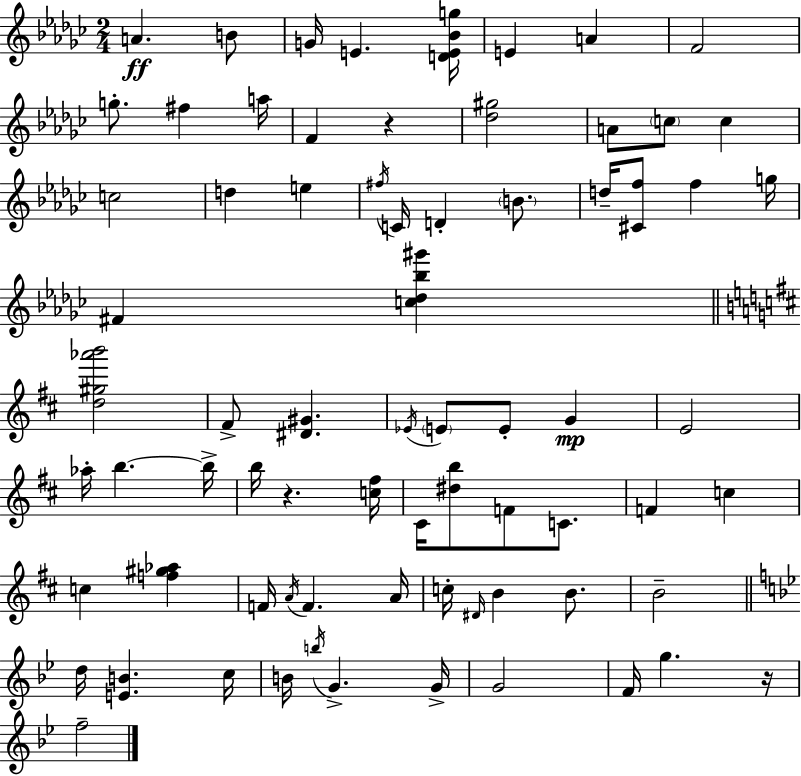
X:1
T:
M:2/4
L:1/8
K:Ebm
!ff!=A3 =B | =G/2 =E3 [=D=EB=g]/2 | =E2 =A2 | F4 |
.=g3/2 ^f2 =a/2 | F2 z2 | [d^g]4 | =A =c =c2 |
=c4 | =d2 =e2 | {/^f/2} =C/2 .=D2 =B3/2 | !tenuto!=d/2 [^Cf] f2 =g/2 |
^F2 [=cdb^g']2 ||
K:Bm
[d^g_a'b']4 | !accent!F [^D^G]3 | {/_E/2} =E .=E !mp!G2 | E4 |
._a/2 b3- !accent!b/2 | b/2 z3 [=cf]/2 | C/2 [^db] =F =C3/2 | =F2 =c2 |
=c2 [=f^g_a]2 | =F/2 {/A/2} =F3 A/2 | .=c/2 {^D/2} B2 B3/2 | !tenuto!B4 ||
K:Gm
d/2 [=E=B]3 c/2 | =B/2 {/=b/2} !accent!G3 !accent!G/2 | G4 | F/2 g3 z/2 |
!tenuto!f4 |]